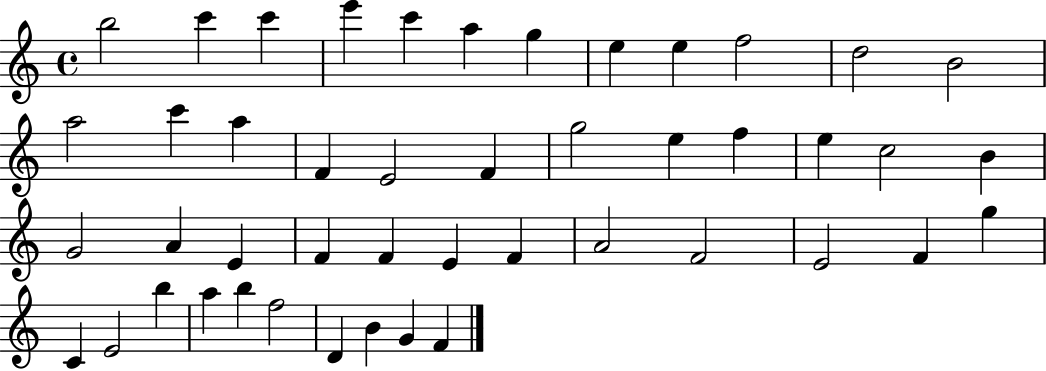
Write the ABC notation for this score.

X:1
T:
M:C
L:1/8
K:C
b4 c'2 c'2 | e'2 c'2 a2 g2 | e2 e2 f4 | d4 B4 |
a4 c'2 a2 | F2 E4 F2 | g4 e2 f2 | e2 c4 B2 |
G4 A2 E2 | F2 F2 E2 F2 | A4 F4 | E4 F2 g2 |
C2 E4 b2 | a2 b2 f4 | D2 B2 G2 F2 |]